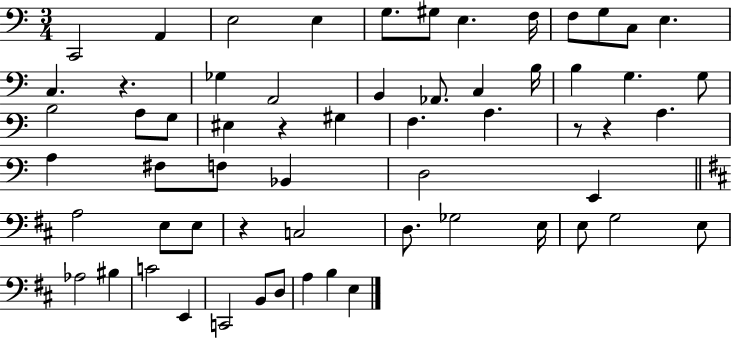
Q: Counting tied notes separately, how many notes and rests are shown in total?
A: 61